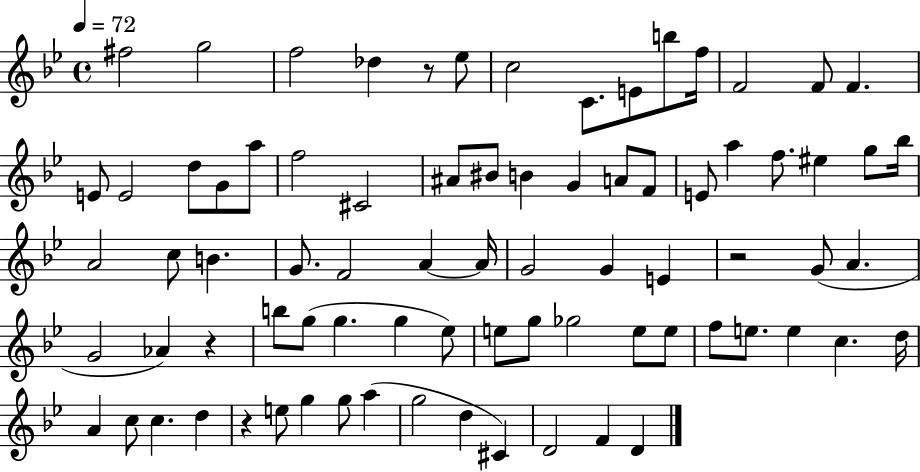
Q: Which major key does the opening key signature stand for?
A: Bb major